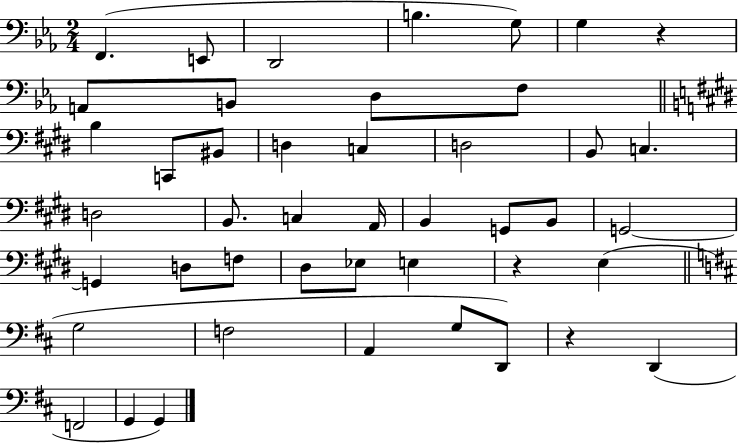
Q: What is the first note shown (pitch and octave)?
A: F2